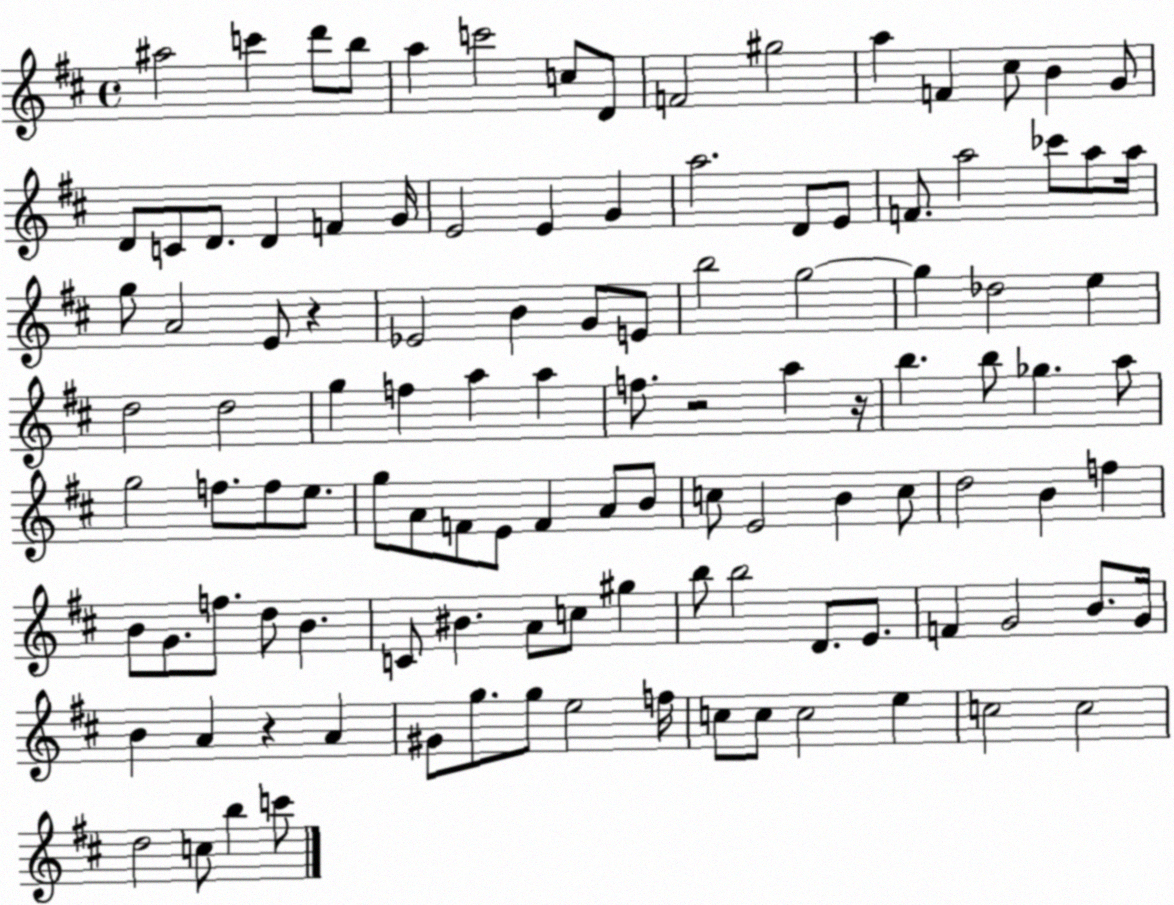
X:1
T:
M:C
L:1/8
K:D
^a4 =c'2 d' b | a2 =c'4 =c D | =F4 ^g4 | a2 =F2 c B2 G |
D =C D3/2 D2 =F2 G/2 | E4 E2 G2 | a6 D E | =F3/2 a4 _c' a a/2 |
g A4 E z2 | _E4 B2 G =E | b4 g4- | g2 _d4 e2 |
d4 d4 | g2 =f2 a2 a2 | =f3/2 z4 a2 z/2 | b3 b _g3 a |
g4 =f3/2 =f e3/2 | g A =F E =F2 A B | =c E4 B2 =c | d4 B2 =f2 |
B G3/2 =f3/2 d B3 | =C ^B3 A =c ^g2 | b b4 D3/2 E3/2 | =F2 G4 B3/2 G/2 |
B2 A2 z2 A2 | ^G =g3/2 =g e4 =f/2 | =c =c =c4 e2 | =c4 =c4 |
d4 =c b2 =c' |]